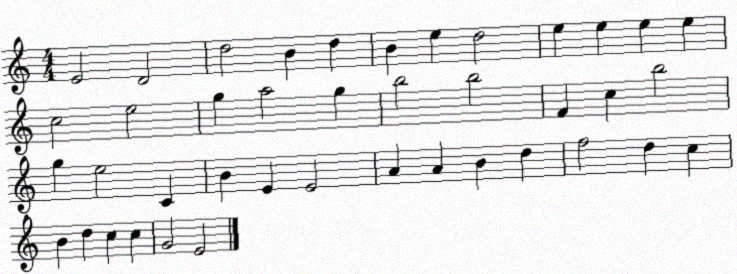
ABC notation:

X:1
T:
M:4/4
L:1/8
K:C
E4 D4 | d4 B2 d2 | B2 e2 d4 | e2 e2 e2 e2 |
c4 e4 | g2 a4 g2 | b4 b4 | F2 c2 b4 |
g2 e4 C2 | B2 E2 E4 | A2 A2 B2 d2 | f4 d2 c2 |
B2 d2 c2 c2 | G4 E4 |]